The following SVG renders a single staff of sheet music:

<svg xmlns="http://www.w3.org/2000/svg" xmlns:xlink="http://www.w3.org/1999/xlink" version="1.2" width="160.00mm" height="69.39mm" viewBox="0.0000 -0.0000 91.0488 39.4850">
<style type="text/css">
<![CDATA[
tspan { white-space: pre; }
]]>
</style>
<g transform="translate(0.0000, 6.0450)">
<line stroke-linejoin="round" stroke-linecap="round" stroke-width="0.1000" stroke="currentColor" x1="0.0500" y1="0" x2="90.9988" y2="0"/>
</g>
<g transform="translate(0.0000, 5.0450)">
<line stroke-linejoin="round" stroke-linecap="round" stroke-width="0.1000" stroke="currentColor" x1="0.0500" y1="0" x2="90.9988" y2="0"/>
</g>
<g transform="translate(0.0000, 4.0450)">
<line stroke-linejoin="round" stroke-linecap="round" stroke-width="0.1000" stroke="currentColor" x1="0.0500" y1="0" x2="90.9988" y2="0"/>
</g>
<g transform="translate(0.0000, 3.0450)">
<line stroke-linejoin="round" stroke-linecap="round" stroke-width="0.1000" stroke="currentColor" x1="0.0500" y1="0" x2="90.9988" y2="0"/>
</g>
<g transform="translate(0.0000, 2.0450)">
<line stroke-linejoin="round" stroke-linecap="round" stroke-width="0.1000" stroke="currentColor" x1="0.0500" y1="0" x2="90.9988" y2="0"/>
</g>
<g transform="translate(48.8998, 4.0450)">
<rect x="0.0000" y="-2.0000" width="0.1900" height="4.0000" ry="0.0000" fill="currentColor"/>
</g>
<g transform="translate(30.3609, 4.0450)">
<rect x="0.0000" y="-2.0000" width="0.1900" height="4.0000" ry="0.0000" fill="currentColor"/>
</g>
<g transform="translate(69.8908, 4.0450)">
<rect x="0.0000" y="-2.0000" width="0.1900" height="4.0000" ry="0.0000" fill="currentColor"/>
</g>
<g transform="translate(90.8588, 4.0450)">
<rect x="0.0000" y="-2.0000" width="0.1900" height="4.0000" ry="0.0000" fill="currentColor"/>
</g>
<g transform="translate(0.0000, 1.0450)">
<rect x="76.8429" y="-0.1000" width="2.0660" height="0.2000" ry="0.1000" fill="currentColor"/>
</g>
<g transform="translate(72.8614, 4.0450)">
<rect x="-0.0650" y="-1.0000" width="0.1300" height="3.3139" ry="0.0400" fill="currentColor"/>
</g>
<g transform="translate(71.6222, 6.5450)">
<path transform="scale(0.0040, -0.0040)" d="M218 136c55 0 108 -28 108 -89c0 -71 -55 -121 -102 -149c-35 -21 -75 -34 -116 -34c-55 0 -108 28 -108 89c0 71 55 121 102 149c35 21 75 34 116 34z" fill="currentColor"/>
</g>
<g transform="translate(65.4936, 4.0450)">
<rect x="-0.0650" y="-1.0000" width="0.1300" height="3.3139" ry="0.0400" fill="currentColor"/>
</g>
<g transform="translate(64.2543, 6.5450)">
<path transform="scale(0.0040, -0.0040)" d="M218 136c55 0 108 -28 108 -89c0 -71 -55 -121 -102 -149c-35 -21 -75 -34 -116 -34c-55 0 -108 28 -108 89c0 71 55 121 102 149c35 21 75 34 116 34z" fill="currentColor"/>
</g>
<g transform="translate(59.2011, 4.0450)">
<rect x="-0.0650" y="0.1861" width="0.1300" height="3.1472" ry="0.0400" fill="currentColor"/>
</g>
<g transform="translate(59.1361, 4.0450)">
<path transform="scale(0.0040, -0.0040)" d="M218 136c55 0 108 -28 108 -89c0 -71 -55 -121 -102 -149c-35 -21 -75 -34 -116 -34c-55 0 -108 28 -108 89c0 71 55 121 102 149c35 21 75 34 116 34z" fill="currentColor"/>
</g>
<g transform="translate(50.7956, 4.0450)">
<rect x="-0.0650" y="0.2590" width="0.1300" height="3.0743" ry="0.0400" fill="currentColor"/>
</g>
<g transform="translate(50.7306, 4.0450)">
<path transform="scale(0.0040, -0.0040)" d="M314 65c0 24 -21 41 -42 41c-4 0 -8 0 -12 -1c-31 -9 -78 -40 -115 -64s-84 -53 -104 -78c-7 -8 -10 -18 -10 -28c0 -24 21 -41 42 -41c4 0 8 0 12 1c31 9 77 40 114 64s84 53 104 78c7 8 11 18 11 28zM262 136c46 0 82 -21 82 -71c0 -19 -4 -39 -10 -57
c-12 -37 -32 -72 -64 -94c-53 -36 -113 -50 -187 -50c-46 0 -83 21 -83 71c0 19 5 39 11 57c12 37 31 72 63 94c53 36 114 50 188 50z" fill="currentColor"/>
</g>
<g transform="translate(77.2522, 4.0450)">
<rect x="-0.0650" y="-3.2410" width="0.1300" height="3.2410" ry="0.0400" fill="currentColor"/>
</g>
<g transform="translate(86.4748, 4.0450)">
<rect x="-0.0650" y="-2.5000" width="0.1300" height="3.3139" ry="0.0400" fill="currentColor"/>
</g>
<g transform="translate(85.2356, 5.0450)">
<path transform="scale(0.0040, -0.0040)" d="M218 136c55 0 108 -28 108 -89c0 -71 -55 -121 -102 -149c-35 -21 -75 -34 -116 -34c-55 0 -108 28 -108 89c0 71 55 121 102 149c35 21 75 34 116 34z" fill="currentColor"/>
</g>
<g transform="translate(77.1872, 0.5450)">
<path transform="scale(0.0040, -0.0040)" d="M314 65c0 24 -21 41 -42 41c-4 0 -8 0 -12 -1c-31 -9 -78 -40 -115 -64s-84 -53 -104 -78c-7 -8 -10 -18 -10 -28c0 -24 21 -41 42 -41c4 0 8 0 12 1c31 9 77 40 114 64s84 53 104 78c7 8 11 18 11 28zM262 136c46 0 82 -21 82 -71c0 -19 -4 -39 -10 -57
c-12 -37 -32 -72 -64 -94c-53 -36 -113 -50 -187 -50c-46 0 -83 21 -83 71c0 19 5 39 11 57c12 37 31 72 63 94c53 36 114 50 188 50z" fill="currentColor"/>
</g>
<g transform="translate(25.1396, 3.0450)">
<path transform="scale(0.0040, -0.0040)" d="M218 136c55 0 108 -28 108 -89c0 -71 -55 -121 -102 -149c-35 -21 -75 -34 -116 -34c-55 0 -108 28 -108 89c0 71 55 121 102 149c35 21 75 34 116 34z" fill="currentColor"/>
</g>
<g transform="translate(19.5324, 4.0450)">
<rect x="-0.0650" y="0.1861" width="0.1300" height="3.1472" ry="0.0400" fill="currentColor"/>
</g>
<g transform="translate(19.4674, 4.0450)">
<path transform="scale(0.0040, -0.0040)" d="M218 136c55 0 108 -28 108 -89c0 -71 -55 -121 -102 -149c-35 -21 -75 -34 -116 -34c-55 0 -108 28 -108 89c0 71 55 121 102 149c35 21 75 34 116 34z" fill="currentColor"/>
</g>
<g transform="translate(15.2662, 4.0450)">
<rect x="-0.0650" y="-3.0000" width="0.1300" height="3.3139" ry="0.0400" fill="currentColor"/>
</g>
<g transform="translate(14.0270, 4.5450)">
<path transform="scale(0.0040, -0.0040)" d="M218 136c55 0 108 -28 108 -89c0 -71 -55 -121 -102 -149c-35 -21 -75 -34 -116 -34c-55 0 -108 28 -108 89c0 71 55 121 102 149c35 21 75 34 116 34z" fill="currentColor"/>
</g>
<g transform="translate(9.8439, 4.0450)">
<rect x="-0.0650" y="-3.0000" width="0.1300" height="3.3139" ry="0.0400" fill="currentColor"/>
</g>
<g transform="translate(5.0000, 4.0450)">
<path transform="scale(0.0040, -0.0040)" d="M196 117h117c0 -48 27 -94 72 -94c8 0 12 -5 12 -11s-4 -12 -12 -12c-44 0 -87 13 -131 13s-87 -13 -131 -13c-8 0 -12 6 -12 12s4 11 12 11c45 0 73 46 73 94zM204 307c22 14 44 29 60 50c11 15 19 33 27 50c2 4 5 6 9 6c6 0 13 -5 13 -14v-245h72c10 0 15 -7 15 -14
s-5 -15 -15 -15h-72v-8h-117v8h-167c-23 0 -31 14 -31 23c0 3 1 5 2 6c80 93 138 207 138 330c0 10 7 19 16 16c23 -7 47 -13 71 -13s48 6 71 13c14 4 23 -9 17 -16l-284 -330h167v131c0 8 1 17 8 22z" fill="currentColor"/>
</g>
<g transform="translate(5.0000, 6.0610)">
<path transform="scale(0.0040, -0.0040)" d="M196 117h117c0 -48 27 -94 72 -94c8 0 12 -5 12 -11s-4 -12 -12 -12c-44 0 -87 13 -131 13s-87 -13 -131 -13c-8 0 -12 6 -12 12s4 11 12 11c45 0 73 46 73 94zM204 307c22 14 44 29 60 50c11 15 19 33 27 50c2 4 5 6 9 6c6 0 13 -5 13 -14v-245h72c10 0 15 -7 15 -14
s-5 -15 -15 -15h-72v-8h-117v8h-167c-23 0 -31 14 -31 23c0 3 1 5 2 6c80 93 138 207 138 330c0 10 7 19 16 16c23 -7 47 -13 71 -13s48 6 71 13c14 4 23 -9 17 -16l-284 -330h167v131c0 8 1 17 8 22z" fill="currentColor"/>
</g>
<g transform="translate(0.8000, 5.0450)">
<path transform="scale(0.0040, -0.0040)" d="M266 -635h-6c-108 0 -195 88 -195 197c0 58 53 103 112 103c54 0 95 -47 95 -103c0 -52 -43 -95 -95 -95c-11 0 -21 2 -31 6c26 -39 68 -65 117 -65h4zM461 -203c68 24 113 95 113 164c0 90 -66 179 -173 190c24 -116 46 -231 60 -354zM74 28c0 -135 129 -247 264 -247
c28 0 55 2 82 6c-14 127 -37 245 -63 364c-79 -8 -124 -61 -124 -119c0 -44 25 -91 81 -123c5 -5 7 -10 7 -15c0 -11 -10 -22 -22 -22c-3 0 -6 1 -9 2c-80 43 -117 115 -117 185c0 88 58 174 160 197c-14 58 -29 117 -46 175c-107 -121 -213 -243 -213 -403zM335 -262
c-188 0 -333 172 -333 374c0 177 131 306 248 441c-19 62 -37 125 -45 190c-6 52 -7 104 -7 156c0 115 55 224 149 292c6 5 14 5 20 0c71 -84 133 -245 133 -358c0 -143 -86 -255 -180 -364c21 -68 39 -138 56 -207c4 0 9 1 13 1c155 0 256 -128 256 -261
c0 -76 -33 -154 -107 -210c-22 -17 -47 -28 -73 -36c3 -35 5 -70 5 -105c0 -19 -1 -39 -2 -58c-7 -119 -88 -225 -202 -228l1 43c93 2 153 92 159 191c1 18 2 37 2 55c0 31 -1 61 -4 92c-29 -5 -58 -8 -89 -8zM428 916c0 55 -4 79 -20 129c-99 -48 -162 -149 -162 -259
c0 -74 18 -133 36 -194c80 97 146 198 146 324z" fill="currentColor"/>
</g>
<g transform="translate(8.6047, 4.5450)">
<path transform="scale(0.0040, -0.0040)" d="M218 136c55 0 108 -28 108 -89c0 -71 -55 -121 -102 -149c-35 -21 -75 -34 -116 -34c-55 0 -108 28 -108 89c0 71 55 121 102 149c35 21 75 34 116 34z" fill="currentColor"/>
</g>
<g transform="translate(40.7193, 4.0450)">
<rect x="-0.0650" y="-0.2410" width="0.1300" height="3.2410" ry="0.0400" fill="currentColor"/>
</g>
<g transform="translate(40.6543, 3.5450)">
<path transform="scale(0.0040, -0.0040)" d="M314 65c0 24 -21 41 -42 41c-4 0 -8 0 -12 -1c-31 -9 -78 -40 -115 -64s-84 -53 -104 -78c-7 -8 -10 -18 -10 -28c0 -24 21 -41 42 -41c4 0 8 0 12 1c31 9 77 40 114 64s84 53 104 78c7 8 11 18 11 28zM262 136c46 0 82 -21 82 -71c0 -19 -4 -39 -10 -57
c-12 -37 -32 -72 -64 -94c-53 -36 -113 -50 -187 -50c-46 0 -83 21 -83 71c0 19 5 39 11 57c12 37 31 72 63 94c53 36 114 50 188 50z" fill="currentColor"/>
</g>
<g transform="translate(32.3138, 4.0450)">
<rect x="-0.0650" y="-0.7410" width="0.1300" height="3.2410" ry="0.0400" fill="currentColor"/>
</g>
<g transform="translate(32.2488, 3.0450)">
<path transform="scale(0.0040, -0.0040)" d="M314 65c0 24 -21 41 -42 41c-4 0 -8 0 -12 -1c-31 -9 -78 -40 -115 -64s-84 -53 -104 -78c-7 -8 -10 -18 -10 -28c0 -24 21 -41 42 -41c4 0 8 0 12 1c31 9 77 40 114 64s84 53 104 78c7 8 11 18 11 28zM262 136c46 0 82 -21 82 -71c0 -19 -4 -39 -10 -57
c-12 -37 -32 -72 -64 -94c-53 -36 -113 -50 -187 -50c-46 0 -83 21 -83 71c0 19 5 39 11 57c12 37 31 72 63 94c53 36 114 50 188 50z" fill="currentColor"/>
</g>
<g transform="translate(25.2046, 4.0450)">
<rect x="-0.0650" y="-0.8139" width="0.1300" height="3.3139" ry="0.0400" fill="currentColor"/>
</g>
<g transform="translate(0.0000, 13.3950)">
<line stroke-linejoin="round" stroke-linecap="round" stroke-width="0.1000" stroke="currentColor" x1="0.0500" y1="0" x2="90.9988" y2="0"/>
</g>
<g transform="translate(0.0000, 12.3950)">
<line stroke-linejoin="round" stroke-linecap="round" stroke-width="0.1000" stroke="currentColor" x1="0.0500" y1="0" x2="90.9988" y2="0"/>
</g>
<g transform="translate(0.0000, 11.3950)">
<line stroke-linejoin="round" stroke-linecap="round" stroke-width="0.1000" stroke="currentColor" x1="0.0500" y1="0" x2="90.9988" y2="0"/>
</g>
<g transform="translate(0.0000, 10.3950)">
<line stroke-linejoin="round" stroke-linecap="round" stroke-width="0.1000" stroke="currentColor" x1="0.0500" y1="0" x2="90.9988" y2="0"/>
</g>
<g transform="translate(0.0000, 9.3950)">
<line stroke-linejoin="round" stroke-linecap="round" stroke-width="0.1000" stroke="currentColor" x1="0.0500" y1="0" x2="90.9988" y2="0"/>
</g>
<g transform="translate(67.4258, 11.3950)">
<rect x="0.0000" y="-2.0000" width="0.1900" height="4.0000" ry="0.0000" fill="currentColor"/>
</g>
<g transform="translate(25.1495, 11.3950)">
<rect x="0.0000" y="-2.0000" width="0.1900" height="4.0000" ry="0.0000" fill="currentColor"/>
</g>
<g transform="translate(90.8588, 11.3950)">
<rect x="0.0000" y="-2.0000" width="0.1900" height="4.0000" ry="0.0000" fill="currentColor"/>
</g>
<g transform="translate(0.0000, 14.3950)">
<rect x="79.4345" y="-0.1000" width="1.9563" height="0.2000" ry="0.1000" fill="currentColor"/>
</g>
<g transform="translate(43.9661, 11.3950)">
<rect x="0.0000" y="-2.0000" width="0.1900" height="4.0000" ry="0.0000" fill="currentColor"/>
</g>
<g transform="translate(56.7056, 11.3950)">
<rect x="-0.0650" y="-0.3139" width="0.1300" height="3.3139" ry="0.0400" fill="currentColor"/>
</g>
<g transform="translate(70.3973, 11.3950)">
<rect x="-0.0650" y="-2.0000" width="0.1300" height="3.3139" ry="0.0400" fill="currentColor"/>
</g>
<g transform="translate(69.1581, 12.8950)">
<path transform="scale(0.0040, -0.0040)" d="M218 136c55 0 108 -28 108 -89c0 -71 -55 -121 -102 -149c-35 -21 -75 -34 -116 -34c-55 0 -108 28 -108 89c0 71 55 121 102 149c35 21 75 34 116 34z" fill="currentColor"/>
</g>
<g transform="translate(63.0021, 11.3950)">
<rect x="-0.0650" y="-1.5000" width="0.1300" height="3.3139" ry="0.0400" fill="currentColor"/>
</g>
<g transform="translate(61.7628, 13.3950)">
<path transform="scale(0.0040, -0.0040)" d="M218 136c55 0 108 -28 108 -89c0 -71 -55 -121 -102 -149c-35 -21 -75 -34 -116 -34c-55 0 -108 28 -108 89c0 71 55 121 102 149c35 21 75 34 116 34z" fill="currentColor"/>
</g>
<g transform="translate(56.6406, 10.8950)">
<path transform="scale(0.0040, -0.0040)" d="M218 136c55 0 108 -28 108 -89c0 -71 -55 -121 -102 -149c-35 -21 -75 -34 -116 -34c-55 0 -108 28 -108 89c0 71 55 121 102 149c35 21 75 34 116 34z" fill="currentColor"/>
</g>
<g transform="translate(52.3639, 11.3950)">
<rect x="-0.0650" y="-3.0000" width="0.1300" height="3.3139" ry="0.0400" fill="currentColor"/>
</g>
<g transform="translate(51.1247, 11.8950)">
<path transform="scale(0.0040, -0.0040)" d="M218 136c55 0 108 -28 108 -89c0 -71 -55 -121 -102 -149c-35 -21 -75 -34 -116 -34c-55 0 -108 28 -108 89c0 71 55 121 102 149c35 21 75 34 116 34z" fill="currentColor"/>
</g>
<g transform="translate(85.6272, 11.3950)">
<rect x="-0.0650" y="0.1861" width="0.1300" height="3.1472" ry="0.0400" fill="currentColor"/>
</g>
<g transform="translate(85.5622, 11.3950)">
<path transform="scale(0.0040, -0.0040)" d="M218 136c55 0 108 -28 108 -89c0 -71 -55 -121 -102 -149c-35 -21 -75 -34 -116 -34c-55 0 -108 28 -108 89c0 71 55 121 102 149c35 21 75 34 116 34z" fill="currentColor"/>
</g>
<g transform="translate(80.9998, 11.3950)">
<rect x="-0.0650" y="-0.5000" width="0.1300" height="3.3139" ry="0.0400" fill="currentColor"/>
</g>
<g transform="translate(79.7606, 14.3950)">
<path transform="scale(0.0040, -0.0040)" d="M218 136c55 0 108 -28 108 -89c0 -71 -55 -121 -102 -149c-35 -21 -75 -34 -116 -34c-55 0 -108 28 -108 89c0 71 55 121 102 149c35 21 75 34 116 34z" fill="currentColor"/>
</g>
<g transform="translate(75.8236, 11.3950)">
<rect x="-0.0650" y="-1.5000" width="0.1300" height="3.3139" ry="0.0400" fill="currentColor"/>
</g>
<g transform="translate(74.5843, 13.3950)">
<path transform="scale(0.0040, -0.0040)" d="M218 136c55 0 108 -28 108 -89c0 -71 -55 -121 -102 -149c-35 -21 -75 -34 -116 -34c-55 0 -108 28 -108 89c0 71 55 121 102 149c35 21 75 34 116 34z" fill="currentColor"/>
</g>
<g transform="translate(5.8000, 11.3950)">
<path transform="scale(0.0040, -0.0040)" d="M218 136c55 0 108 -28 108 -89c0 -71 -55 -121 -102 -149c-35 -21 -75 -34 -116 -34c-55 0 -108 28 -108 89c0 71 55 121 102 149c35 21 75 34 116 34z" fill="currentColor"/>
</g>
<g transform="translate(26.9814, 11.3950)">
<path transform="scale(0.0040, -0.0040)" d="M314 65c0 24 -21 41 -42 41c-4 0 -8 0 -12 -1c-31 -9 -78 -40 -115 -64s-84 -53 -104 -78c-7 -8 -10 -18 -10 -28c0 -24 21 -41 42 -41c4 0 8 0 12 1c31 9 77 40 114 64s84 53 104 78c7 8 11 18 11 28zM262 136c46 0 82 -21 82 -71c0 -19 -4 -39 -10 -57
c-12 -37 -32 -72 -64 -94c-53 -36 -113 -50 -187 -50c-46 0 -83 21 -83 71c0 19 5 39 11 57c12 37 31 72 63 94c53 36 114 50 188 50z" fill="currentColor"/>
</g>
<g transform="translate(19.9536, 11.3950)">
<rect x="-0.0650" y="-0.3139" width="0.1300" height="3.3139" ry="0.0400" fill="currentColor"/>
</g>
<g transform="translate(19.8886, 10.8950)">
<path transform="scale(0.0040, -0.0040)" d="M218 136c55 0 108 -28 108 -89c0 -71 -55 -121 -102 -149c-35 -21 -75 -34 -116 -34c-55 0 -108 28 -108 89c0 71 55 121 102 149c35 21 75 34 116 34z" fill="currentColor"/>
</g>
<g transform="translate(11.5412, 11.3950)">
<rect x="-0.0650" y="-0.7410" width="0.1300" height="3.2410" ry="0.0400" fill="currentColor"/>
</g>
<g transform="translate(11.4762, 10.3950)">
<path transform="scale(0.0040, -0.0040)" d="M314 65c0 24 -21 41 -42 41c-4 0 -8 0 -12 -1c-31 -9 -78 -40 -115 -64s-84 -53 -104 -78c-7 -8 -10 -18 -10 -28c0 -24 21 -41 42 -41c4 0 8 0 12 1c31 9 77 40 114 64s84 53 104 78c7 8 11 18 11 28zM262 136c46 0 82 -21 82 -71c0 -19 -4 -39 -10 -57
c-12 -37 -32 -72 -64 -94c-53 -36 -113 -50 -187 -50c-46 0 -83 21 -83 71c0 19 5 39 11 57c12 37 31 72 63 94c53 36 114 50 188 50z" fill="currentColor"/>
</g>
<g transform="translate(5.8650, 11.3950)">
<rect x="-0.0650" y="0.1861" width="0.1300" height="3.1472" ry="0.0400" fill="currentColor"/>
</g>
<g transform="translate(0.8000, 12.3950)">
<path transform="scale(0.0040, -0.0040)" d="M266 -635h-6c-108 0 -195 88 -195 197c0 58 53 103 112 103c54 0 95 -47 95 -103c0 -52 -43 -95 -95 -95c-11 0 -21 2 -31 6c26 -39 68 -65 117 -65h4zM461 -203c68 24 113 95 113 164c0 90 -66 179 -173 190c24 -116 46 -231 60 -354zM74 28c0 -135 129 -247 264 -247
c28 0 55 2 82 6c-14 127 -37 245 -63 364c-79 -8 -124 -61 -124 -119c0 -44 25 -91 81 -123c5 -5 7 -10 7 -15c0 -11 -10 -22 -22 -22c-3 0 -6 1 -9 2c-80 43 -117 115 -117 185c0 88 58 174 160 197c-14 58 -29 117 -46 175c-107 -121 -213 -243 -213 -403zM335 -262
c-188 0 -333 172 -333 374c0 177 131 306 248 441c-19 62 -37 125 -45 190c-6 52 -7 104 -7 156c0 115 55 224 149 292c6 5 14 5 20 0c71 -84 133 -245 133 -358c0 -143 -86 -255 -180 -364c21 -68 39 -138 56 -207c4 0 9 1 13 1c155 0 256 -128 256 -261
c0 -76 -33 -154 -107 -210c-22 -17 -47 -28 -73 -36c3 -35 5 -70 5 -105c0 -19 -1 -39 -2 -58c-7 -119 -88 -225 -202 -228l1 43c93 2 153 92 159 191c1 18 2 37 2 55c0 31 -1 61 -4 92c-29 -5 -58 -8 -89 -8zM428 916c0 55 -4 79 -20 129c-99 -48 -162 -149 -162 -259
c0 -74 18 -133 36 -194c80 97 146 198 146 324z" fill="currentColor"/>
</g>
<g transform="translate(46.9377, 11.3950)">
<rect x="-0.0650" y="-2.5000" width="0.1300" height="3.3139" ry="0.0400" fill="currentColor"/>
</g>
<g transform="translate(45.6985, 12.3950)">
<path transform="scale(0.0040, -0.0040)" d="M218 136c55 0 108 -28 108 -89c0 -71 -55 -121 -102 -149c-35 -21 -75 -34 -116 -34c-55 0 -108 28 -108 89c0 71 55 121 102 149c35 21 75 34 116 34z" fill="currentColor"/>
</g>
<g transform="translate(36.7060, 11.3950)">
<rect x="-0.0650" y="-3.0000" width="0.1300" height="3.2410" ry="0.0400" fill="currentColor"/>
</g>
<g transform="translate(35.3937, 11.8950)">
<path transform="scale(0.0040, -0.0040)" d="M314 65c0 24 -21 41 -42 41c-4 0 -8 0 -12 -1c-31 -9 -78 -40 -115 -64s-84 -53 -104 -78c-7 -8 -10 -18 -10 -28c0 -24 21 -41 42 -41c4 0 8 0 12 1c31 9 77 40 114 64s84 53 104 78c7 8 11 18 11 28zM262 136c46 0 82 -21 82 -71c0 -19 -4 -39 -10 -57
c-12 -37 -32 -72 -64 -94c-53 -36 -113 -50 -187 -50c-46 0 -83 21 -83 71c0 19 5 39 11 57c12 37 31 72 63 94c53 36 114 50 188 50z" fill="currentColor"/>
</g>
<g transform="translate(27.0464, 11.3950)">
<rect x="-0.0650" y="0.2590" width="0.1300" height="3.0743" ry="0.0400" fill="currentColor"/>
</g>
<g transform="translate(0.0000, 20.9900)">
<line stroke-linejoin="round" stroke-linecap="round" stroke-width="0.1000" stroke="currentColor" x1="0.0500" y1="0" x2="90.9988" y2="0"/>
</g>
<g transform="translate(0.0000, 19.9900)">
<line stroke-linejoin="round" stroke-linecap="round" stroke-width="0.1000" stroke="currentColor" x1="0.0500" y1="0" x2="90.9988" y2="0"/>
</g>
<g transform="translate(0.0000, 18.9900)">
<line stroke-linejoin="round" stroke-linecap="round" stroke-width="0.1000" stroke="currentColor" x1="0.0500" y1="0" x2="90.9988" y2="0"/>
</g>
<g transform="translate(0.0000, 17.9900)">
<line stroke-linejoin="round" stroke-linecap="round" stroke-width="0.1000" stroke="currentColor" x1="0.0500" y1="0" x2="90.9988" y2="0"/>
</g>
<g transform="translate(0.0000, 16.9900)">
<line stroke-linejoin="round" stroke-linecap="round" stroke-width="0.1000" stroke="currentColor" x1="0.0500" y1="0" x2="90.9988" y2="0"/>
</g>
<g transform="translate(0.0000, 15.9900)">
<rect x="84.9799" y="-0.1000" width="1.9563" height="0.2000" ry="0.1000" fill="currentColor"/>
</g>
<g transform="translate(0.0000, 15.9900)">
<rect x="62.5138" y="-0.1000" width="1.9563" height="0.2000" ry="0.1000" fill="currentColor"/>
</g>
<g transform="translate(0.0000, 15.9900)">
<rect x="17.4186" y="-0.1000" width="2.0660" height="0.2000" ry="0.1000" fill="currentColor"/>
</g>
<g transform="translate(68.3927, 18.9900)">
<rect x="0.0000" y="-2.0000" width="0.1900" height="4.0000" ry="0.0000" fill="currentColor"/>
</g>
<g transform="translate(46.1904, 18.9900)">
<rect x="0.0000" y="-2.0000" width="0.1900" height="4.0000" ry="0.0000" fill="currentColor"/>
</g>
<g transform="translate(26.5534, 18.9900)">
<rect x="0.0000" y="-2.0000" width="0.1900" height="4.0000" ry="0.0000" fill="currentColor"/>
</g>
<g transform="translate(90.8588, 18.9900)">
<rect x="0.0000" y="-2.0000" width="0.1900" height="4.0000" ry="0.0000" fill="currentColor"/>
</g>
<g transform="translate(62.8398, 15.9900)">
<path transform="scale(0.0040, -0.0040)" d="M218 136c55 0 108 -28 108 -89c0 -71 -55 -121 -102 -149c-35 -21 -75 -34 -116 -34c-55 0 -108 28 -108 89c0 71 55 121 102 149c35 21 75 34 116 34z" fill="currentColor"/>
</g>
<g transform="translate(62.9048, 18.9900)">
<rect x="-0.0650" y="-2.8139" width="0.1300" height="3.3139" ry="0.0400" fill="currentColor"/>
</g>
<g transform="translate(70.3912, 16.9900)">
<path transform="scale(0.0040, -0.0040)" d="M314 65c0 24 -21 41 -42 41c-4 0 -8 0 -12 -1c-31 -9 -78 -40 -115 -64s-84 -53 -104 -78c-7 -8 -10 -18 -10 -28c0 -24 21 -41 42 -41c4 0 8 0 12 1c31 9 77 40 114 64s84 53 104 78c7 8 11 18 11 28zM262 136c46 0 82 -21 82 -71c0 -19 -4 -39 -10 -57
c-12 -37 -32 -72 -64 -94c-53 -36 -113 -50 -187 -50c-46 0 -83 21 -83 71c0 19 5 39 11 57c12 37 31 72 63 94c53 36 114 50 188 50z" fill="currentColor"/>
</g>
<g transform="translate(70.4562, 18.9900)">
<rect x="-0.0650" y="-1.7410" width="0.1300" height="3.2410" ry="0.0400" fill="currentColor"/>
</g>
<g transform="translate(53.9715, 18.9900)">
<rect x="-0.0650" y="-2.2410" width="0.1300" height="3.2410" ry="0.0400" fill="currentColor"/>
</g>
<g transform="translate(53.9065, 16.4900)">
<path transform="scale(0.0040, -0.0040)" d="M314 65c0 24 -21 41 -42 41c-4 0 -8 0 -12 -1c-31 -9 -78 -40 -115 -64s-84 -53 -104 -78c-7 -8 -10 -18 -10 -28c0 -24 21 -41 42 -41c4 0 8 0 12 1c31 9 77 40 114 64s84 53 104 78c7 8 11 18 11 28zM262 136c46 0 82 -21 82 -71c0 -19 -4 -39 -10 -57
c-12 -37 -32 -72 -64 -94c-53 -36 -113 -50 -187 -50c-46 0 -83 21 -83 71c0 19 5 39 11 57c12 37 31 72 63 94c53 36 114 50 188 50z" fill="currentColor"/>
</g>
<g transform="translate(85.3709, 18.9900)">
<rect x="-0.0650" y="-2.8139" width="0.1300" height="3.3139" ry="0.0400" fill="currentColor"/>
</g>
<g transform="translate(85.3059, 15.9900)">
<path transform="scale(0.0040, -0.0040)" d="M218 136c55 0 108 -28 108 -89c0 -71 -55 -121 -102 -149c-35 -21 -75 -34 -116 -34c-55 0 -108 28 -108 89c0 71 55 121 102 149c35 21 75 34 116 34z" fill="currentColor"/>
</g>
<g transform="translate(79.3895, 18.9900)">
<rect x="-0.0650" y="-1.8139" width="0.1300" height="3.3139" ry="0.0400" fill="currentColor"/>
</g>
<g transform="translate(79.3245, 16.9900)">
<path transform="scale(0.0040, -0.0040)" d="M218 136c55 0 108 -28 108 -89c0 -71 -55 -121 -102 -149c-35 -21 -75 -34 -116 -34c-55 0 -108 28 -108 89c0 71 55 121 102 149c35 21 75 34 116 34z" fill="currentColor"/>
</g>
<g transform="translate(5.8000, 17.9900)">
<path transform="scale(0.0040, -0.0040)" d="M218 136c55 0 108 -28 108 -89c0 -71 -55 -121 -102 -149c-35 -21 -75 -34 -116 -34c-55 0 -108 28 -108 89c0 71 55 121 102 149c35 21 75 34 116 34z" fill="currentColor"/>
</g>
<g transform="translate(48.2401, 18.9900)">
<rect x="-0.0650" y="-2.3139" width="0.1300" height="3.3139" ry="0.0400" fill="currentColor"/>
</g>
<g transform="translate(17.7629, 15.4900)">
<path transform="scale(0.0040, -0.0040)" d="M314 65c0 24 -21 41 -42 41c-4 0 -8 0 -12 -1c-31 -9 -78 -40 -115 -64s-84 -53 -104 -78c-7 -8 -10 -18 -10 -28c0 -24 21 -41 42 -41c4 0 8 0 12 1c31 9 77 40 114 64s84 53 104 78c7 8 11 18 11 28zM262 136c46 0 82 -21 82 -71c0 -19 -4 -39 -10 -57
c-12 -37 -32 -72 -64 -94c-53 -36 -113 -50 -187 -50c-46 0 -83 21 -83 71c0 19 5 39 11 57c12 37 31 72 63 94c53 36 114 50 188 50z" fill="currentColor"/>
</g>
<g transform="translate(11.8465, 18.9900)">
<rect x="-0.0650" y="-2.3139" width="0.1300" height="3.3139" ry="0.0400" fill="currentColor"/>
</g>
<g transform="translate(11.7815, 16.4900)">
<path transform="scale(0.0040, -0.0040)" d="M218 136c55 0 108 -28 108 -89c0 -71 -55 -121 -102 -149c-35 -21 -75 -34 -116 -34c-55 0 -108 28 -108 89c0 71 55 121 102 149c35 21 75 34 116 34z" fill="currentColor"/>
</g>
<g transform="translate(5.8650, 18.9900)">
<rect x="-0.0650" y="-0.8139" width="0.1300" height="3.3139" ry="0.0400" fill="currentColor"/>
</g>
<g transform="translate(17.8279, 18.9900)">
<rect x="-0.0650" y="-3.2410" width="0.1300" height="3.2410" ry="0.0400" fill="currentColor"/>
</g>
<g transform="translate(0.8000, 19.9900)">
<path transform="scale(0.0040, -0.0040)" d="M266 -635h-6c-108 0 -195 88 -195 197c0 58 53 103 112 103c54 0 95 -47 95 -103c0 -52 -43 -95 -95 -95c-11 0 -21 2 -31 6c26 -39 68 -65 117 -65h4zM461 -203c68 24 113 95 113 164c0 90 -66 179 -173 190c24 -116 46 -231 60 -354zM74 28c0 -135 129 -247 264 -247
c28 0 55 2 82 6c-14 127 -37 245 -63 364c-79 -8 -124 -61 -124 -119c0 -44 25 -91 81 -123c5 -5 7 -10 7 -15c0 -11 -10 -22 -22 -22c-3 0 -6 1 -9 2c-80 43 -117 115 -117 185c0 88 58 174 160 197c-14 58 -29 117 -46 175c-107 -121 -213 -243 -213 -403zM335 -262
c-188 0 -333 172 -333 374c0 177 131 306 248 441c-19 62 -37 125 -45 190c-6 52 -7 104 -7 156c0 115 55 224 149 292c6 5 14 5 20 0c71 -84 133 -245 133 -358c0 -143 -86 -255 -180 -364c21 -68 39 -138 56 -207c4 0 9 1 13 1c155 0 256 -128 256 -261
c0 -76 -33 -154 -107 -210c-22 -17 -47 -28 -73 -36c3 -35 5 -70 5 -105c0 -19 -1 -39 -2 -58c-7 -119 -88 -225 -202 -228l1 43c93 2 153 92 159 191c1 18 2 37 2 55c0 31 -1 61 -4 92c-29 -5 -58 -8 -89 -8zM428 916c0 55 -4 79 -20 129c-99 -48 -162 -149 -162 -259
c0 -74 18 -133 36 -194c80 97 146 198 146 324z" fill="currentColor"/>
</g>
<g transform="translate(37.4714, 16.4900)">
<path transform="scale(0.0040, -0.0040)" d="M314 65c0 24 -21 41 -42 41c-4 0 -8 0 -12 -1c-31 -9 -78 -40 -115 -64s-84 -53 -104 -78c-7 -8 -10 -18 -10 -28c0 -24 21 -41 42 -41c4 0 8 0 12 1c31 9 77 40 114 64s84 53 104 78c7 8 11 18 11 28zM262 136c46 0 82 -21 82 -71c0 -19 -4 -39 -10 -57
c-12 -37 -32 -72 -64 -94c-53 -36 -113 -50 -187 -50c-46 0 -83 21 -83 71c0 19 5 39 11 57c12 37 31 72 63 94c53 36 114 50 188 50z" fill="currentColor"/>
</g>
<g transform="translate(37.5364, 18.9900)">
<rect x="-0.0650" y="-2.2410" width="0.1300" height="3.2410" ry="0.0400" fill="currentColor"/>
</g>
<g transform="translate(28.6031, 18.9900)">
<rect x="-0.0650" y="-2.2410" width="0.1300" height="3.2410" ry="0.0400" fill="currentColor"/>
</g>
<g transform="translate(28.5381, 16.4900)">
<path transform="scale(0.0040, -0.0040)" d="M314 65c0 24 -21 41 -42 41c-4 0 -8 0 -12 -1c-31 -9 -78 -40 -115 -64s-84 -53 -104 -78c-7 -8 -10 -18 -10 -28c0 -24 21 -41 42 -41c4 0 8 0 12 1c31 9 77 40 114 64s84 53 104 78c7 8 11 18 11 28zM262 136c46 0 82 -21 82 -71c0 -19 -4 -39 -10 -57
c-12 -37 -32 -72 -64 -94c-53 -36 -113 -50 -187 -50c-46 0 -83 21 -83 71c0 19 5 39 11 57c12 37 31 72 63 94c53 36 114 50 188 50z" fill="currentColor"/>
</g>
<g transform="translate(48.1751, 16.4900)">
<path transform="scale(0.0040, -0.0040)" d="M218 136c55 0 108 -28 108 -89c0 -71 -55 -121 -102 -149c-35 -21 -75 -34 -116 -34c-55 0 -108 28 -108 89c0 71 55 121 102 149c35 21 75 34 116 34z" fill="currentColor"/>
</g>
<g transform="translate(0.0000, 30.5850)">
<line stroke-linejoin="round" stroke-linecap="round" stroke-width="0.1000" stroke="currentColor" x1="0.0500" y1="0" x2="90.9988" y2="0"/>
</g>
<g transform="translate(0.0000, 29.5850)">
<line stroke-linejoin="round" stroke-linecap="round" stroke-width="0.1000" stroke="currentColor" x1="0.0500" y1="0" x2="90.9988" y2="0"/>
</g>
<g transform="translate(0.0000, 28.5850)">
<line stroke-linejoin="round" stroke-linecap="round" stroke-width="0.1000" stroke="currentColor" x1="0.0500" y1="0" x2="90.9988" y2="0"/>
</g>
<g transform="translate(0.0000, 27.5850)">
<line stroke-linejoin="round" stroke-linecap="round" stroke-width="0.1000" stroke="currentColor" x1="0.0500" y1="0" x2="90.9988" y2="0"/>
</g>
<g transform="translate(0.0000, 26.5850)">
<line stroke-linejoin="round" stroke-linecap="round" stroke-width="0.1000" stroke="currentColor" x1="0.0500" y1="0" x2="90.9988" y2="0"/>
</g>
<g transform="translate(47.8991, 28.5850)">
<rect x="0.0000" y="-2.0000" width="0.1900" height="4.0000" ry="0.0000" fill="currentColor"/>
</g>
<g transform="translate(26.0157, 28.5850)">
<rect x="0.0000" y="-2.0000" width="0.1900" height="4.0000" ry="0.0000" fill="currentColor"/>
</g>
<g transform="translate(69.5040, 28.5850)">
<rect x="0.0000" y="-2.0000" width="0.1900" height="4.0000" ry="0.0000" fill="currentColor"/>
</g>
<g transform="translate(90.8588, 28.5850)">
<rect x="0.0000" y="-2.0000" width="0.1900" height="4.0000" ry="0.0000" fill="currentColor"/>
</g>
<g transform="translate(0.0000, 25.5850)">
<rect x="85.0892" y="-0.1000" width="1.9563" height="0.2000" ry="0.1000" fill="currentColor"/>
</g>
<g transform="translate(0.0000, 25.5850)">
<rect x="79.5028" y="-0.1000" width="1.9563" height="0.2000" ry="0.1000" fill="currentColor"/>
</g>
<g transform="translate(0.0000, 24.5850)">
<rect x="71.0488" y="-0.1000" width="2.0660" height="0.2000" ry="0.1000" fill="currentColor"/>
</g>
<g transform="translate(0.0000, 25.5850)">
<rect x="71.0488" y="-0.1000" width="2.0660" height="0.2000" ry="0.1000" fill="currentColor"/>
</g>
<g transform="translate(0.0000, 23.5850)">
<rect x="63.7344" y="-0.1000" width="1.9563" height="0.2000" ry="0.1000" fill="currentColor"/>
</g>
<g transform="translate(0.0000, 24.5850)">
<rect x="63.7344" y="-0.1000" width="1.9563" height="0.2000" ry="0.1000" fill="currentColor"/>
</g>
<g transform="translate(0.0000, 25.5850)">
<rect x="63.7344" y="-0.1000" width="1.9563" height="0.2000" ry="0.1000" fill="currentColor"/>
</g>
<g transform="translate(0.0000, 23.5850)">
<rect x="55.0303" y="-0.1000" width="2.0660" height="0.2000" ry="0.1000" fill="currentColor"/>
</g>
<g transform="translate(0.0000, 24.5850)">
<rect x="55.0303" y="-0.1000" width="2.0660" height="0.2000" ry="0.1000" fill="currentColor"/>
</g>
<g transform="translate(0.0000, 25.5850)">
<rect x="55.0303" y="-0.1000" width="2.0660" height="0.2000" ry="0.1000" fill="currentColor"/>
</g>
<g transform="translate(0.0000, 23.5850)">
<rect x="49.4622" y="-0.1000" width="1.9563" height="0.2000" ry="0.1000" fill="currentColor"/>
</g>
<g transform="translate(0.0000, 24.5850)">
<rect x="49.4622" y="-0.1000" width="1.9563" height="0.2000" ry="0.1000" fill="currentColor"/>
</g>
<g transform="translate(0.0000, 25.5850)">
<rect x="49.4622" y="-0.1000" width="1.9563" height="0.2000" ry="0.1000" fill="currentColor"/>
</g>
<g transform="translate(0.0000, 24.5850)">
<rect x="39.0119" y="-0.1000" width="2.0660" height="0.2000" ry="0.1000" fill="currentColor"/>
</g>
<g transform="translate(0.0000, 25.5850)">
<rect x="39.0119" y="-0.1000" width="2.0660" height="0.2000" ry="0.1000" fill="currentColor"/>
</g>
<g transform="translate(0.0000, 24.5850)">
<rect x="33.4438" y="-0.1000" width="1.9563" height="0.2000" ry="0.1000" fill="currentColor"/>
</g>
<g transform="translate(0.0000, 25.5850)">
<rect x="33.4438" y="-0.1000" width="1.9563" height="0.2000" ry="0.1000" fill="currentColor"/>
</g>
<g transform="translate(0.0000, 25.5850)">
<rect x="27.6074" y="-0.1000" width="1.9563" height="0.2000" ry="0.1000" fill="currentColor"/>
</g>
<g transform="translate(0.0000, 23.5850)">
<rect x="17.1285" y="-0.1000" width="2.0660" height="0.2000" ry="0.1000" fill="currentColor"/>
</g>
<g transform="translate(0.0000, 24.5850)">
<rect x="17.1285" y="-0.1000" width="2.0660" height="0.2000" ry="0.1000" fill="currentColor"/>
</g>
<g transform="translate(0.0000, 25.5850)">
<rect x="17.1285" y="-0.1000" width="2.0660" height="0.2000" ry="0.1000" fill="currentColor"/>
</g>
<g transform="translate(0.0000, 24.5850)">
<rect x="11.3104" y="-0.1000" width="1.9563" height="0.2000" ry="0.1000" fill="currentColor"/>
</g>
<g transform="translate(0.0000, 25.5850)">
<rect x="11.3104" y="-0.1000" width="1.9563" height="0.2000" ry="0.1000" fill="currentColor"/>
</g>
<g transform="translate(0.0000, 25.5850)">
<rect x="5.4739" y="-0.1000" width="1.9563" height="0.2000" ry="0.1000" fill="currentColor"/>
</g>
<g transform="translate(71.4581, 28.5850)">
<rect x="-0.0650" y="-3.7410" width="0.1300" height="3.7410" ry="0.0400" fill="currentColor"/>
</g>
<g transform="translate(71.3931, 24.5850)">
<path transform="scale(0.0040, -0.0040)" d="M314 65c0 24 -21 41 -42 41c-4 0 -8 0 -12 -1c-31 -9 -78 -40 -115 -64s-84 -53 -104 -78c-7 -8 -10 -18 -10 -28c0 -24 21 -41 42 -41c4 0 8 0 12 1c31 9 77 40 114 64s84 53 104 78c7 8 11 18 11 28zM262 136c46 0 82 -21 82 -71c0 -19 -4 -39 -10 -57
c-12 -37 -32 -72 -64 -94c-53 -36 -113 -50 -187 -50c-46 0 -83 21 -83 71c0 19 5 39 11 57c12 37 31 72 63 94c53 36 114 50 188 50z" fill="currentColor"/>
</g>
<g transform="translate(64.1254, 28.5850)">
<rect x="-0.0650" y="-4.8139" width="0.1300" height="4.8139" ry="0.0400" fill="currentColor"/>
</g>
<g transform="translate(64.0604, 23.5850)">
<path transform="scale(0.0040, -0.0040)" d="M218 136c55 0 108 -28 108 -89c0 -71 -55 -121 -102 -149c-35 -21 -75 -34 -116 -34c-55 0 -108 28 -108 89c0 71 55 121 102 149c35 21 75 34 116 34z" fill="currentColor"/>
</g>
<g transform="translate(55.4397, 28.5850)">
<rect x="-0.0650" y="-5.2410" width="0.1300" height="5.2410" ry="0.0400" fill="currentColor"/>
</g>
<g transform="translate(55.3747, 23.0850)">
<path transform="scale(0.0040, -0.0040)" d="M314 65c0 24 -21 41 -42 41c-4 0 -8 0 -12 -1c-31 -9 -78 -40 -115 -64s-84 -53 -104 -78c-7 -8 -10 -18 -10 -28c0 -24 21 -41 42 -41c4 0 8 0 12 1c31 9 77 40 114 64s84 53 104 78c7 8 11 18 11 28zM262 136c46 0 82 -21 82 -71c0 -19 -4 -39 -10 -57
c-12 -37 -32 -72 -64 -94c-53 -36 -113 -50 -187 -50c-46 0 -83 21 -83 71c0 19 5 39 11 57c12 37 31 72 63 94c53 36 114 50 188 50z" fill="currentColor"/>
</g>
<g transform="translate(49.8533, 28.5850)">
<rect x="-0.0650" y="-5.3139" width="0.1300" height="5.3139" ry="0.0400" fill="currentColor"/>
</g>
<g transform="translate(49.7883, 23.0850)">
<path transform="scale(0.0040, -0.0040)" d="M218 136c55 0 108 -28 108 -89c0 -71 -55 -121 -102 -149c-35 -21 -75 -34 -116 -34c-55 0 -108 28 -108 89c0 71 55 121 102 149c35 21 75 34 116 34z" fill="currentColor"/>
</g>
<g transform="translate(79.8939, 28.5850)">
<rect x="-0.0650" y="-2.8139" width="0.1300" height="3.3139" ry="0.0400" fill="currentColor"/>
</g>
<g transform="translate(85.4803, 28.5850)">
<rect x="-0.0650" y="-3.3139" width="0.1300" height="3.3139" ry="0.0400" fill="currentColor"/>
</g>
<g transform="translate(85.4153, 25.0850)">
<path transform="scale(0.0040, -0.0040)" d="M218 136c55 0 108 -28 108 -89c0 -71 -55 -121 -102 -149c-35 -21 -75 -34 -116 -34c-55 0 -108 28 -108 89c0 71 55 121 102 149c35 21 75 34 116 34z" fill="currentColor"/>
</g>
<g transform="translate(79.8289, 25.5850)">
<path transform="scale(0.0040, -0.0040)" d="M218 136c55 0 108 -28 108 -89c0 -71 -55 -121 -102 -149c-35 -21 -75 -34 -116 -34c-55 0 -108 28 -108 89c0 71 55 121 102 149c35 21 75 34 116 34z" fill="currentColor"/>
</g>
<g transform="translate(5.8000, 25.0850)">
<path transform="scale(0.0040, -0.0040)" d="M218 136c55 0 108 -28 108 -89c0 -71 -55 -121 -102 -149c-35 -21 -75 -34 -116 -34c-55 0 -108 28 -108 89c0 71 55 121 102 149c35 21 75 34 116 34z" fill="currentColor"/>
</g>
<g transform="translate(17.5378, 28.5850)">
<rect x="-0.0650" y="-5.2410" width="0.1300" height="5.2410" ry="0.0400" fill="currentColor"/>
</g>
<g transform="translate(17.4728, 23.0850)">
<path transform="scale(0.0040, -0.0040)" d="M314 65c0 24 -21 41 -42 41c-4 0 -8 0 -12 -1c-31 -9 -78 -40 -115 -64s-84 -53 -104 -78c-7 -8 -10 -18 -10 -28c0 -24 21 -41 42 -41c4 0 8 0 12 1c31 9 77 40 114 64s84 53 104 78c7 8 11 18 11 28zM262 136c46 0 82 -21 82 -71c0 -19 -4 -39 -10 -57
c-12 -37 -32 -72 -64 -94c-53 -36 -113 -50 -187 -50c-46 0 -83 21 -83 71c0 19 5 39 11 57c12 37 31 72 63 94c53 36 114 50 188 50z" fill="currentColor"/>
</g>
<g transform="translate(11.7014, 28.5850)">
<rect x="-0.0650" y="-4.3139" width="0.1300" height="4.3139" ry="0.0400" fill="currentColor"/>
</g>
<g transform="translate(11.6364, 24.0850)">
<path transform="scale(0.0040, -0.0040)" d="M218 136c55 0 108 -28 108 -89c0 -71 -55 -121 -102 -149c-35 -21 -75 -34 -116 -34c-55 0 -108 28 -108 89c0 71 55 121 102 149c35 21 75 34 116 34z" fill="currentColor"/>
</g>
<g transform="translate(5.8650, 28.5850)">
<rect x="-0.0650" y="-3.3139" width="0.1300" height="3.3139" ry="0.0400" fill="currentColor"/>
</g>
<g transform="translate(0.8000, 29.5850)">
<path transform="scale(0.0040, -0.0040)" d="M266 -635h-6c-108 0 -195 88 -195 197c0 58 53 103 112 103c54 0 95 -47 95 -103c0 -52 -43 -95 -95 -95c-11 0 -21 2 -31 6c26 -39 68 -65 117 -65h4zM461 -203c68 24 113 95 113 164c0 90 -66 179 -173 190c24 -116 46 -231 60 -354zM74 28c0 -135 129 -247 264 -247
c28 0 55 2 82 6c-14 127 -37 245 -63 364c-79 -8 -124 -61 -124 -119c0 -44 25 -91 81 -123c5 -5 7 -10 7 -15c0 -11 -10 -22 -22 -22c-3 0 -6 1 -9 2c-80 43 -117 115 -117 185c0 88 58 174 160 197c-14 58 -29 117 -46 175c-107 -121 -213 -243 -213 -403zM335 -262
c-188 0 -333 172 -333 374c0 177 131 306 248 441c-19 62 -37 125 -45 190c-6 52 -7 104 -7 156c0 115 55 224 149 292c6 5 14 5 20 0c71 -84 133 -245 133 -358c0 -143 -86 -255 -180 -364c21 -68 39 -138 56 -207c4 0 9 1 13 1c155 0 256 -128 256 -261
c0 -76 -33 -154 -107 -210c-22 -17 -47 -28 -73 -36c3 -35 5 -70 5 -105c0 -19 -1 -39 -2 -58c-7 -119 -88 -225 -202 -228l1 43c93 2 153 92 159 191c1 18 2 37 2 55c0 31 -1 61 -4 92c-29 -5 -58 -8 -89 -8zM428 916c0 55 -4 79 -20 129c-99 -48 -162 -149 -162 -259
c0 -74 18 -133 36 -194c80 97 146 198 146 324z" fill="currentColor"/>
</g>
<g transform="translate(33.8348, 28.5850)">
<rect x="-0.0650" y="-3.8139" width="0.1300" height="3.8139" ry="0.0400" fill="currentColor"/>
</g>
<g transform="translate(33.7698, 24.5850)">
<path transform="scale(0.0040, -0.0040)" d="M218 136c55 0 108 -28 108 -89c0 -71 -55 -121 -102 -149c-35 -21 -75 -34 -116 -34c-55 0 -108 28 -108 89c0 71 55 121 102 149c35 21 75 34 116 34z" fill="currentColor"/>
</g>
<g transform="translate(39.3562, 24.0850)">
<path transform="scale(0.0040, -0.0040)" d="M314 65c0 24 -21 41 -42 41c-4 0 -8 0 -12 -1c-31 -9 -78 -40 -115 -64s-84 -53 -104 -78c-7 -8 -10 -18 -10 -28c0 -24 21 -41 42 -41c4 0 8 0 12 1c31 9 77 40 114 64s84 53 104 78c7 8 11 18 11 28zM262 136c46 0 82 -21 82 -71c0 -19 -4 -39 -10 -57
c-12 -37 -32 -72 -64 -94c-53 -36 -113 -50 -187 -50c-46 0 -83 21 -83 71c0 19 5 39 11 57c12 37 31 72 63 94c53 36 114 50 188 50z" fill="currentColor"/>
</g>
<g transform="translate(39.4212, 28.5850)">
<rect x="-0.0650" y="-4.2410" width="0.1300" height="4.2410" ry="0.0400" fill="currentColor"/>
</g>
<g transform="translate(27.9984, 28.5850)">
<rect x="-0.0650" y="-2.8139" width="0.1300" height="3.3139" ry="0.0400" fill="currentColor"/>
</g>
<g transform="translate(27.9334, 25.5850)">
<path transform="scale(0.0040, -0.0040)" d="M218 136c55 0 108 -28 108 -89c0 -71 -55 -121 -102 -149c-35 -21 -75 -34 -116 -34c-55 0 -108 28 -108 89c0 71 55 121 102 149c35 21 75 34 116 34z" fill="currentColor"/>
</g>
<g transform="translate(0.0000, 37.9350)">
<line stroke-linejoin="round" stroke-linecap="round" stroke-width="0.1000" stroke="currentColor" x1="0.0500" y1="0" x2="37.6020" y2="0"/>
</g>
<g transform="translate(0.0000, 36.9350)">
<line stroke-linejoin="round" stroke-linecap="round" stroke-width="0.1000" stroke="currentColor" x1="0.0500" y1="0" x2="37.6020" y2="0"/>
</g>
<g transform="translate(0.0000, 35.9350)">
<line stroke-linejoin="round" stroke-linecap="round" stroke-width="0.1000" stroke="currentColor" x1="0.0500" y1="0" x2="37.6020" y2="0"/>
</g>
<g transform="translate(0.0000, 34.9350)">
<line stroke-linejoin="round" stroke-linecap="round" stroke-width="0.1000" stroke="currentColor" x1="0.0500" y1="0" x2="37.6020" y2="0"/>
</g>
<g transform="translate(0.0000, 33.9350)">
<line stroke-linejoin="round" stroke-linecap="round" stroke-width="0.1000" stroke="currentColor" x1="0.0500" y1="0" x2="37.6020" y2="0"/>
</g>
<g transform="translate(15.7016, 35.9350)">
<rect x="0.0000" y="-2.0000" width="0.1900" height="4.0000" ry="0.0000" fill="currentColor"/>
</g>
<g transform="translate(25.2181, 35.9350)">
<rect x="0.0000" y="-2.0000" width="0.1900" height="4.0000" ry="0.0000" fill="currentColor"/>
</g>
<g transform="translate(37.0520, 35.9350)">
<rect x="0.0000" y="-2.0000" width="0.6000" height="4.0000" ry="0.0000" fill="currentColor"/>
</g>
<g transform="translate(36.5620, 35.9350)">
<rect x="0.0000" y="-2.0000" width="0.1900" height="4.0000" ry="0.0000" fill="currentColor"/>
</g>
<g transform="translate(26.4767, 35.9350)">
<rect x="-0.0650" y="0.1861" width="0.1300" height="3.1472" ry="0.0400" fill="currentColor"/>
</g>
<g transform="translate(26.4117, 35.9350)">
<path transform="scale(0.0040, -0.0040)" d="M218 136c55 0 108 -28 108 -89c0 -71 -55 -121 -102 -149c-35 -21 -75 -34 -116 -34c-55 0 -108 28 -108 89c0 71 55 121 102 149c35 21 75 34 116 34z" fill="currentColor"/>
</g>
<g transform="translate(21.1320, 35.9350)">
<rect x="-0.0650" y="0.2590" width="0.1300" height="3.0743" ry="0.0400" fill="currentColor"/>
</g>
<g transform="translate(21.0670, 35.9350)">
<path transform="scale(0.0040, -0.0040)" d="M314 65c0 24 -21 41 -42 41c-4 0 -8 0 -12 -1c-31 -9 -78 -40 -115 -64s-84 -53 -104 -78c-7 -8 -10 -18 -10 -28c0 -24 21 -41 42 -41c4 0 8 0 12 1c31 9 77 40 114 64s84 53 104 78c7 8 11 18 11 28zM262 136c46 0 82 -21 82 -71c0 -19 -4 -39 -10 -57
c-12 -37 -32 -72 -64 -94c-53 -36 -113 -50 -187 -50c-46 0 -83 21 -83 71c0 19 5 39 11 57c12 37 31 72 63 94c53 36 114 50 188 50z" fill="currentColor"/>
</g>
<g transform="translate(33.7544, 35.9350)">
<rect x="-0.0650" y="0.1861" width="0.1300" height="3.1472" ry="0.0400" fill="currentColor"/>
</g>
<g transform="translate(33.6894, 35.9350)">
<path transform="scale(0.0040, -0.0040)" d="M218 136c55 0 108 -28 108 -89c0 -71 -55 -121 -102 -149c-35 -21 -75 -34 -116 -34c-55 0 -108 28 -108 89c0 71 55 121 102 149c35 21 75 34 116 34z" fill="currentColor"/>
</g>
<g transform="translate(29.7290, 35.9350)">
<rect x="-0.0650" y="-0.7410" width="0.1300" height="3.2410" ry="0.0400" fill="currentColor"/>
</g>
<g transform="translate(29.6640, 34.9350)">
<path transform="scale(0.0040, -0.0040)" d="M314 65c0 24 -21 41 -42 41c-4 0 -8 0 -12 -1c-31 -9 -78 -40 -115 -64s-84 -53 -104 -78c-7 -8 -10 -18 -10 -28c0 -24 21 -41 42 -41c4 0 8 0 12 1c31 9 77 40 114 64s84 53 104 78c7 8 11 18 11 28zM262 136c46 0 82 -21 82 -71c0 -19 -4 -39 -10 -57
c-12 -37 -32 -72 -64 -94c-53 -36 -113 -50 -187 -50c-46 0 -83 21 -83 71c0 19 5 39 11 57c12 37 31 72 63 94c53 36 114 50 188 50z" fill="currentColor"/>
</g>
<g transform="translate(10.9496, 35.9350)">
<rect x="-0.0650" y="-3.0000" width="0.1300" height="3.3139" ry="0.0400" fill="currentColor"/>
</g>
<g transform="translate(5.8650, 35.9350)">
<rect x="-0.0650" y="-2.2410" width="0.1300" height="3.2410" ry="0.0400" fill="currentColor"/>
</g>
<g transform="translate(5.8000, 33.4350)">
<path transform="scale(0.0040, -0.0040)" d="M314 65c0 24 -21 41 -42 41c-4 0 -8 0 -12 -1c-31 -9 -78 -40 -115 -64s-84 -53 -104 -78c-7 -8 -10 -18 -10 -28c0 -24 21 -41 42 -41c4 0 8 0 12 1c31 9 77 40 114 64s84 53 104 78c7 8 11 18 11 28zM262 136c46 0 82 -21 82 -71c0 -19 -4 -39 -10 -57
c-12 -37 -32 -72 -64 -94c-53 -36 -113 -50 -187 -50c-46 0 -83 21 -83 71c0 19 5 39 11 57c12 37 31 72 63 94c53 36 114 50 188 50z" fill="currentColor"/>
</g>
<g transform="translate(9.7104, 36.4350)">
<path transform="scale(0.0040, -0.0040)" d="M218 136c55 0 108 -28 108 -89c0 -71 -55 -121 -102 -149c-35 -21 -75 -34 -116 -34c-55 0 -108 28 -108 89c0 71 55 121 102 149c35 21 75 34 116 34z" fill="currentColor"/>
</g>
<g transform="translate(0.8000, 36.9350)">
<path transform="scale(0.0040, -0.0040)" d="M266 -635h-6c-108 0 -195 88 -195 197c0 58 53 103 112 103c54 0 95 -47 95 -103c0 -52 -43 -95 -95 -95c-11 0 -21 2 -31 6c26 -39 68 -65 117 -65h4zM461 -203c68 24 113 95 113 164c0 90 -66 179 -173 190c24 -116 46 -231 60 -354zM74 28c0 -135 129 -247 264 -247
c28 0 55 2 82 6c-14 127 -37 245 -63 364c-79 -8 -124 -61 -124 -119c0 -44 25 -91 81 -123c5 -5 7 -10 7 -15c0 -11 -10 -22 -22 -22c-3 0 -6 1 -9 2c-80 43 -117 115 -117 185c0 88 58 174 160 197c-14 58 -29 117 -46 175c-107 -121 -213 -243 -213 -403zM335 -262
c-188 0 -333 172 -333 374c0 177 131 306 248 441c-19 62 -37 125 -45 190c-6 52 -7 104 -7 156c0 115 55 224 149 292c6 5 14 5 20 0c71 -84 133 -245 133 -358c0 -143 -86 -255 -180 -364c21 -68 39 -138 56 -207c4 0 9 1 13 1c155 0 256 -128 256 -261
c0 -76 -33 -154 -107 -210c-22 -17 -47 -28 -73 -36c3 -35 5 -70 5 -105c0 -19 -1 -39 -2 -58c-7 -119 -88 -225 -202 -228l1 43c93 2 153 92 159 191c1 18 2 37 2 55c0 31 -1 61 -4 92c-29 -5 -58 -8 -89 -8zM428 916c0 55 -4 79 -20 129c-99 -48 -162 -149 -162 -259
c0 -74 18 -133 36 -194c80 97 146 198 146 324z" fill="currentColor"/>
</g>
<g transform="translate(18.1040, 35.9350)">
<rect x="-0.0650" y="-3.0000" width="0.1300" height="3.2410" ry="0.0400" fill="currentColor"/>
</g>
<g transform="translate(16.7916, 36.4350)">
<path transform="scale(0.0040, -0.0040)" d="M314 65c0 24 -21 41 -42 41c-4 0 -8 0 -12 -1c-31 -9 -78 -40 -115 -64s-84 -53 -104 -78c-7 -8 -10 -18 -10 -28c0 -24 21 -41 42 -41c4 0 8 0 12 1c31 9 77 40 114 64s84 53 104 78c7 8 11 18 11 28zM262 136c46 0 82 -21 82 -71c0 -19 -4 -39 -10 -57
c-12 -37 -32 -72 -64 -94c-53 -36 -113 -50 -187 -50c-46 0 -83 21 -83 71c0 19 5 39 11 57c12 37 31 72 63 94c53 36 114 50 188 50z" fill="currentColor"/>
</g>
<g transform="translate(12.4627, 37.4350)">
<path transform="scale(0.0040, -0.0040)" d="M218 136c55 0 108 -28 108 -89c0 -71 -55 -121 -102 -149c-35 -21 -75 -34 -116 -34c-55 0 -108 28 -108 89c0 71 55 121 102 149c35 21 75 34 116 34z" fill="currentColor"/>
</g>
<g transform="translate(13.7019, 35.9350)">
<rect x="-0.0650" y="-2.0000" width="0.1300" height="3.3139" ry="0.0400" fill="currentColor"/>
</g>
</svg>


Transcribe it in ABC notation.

X:1
T:
M:4/4
L:1/8
K:C
A2 A2 B2 d2 | d4 c4 | B4 B2 D2 | D2 b4 G2 |
B2 d4 c2 | B4 A4 | G2 A2 c2 E2 | F2 E2 C2 B2 |
d2 g2 b4 | g4 g4 | g2 g4 a2 | f4 f2 a2 |
b2 d'2 f'4 | a2 c'2 d'4 | f'2 f'4 e'2 | c'4 a2 b2 |
g4 A2 F2 | A4 B4 | B2 d4 B2 |]